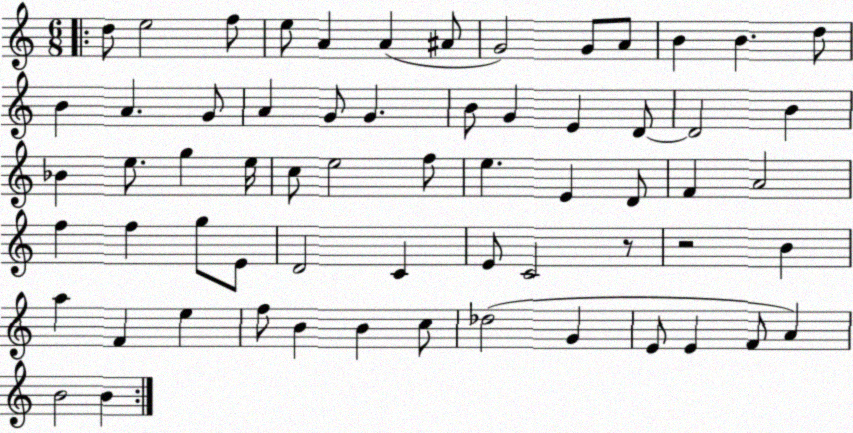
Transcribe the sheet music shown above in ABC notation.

X:1
T:
M:6/8
L:1/8
K:C
|: d e4 f | e A2 (A2 ^A | G4) G A | B2 B3 d |
B2 A3 G | A2 G G3 | B G2 E2 D- | D4 B2 |
_B2 e3/2 g2 e/2 | c e4 f | e3 E2 D | F2 A4 |
f2 f2 g E | D4 C2 | E C4 z | z4 B2 |
a2 F2 e2 | f B2 B2 c | (_d4 G2 | E E2 F A2) |
B4 B2 :|